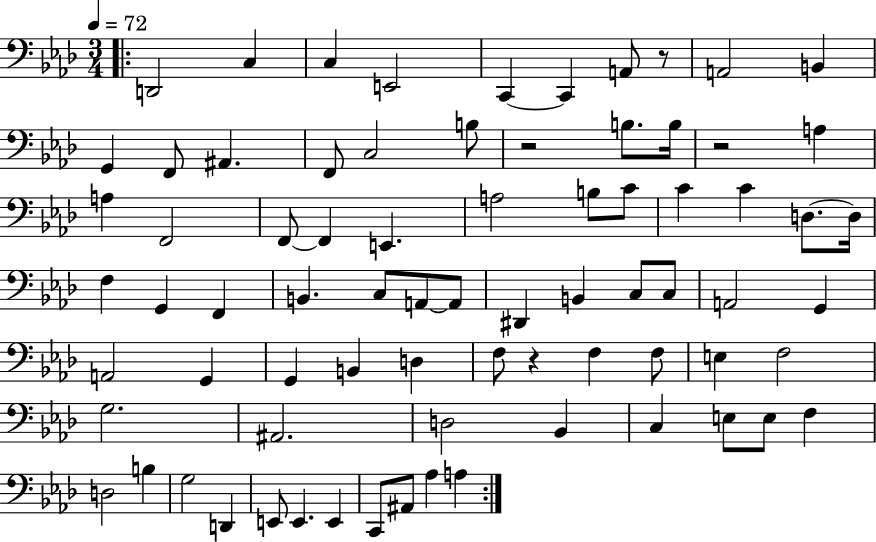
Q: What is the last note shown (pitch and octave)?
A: A3